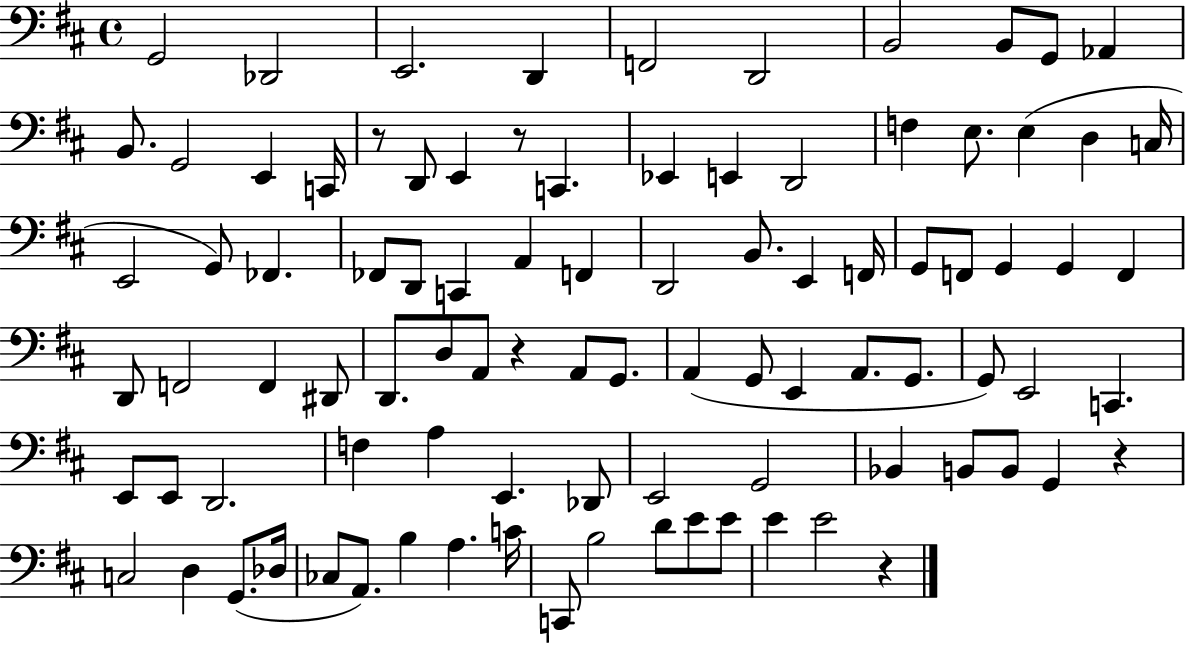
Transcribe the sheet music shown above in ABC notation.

X:1
T:
M:C
L:1/8
K:D clef=bass
G,,4 _D,,4 | E,,6 D,,2 | =F,,4 D,,4 | B,,4 B,, G,, _A,,2 |
B,,3/2 G,,4 E,,2 =C,,/2 | z D,, E,,2 z =C,,3 | _E,,2 =E,,2 D,,4 | =F,2 E,3/2 (E,2 D,2 =C,/2 |
E,,4 G,,) _F,,3 | _F,, D,, =C,,2 A,,2 =F,,2 | D,,4 B,,3/2 E,,2 =F,,/2 | G,, =F,, G,,2 G,,2 =F,,2 |
D,, =F,,4 =F,,2 ^D,, | D,,3/2 D, A,, z2 A,, G,,3/2 | (A,,2 G,, E,,2 A,,3/2 G,,3/2 | G,,) E,,4 =C,,3 |
E,, E,, D,,6 | =F,2 A,2 E,,3 _D,, | E,,4 G,,4 | _B,,2 =B,, =B,, G,,2 z2 |
=C,4 D,2 (G,,3/2 _D,/2 | _C, A,,3/2) B,2 A,3 =C/2 | =C,, B,4 D E E | E2 E4 z2 |]